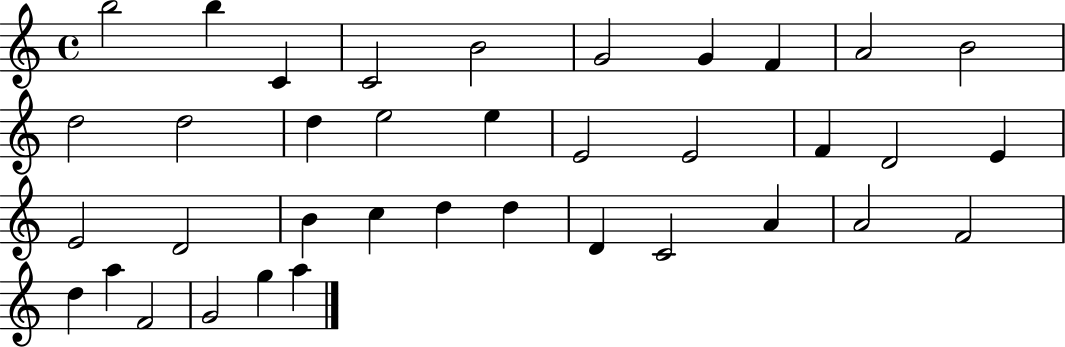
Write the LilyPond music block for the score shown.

{
  \clef treble
  \time 4/4
  \defaultTimeSignature
  \key c \major
  b''2 b''4 c'4 | c'2 b'2 | g'2 g'4 f'4 | a'2 b'2 | \break d''2 d''2 | d''4 e''2 e''4 | e'2 e'2 | f'4 d'2 e'4 | \break e'2 d'2 | b'4 c''4 d''4 d''4 | d'4 c'2 a'4 | a'2 f'2 | \break d''4 a''4 f'2 | g'2 g''4 a''4 | \bar "|."
}